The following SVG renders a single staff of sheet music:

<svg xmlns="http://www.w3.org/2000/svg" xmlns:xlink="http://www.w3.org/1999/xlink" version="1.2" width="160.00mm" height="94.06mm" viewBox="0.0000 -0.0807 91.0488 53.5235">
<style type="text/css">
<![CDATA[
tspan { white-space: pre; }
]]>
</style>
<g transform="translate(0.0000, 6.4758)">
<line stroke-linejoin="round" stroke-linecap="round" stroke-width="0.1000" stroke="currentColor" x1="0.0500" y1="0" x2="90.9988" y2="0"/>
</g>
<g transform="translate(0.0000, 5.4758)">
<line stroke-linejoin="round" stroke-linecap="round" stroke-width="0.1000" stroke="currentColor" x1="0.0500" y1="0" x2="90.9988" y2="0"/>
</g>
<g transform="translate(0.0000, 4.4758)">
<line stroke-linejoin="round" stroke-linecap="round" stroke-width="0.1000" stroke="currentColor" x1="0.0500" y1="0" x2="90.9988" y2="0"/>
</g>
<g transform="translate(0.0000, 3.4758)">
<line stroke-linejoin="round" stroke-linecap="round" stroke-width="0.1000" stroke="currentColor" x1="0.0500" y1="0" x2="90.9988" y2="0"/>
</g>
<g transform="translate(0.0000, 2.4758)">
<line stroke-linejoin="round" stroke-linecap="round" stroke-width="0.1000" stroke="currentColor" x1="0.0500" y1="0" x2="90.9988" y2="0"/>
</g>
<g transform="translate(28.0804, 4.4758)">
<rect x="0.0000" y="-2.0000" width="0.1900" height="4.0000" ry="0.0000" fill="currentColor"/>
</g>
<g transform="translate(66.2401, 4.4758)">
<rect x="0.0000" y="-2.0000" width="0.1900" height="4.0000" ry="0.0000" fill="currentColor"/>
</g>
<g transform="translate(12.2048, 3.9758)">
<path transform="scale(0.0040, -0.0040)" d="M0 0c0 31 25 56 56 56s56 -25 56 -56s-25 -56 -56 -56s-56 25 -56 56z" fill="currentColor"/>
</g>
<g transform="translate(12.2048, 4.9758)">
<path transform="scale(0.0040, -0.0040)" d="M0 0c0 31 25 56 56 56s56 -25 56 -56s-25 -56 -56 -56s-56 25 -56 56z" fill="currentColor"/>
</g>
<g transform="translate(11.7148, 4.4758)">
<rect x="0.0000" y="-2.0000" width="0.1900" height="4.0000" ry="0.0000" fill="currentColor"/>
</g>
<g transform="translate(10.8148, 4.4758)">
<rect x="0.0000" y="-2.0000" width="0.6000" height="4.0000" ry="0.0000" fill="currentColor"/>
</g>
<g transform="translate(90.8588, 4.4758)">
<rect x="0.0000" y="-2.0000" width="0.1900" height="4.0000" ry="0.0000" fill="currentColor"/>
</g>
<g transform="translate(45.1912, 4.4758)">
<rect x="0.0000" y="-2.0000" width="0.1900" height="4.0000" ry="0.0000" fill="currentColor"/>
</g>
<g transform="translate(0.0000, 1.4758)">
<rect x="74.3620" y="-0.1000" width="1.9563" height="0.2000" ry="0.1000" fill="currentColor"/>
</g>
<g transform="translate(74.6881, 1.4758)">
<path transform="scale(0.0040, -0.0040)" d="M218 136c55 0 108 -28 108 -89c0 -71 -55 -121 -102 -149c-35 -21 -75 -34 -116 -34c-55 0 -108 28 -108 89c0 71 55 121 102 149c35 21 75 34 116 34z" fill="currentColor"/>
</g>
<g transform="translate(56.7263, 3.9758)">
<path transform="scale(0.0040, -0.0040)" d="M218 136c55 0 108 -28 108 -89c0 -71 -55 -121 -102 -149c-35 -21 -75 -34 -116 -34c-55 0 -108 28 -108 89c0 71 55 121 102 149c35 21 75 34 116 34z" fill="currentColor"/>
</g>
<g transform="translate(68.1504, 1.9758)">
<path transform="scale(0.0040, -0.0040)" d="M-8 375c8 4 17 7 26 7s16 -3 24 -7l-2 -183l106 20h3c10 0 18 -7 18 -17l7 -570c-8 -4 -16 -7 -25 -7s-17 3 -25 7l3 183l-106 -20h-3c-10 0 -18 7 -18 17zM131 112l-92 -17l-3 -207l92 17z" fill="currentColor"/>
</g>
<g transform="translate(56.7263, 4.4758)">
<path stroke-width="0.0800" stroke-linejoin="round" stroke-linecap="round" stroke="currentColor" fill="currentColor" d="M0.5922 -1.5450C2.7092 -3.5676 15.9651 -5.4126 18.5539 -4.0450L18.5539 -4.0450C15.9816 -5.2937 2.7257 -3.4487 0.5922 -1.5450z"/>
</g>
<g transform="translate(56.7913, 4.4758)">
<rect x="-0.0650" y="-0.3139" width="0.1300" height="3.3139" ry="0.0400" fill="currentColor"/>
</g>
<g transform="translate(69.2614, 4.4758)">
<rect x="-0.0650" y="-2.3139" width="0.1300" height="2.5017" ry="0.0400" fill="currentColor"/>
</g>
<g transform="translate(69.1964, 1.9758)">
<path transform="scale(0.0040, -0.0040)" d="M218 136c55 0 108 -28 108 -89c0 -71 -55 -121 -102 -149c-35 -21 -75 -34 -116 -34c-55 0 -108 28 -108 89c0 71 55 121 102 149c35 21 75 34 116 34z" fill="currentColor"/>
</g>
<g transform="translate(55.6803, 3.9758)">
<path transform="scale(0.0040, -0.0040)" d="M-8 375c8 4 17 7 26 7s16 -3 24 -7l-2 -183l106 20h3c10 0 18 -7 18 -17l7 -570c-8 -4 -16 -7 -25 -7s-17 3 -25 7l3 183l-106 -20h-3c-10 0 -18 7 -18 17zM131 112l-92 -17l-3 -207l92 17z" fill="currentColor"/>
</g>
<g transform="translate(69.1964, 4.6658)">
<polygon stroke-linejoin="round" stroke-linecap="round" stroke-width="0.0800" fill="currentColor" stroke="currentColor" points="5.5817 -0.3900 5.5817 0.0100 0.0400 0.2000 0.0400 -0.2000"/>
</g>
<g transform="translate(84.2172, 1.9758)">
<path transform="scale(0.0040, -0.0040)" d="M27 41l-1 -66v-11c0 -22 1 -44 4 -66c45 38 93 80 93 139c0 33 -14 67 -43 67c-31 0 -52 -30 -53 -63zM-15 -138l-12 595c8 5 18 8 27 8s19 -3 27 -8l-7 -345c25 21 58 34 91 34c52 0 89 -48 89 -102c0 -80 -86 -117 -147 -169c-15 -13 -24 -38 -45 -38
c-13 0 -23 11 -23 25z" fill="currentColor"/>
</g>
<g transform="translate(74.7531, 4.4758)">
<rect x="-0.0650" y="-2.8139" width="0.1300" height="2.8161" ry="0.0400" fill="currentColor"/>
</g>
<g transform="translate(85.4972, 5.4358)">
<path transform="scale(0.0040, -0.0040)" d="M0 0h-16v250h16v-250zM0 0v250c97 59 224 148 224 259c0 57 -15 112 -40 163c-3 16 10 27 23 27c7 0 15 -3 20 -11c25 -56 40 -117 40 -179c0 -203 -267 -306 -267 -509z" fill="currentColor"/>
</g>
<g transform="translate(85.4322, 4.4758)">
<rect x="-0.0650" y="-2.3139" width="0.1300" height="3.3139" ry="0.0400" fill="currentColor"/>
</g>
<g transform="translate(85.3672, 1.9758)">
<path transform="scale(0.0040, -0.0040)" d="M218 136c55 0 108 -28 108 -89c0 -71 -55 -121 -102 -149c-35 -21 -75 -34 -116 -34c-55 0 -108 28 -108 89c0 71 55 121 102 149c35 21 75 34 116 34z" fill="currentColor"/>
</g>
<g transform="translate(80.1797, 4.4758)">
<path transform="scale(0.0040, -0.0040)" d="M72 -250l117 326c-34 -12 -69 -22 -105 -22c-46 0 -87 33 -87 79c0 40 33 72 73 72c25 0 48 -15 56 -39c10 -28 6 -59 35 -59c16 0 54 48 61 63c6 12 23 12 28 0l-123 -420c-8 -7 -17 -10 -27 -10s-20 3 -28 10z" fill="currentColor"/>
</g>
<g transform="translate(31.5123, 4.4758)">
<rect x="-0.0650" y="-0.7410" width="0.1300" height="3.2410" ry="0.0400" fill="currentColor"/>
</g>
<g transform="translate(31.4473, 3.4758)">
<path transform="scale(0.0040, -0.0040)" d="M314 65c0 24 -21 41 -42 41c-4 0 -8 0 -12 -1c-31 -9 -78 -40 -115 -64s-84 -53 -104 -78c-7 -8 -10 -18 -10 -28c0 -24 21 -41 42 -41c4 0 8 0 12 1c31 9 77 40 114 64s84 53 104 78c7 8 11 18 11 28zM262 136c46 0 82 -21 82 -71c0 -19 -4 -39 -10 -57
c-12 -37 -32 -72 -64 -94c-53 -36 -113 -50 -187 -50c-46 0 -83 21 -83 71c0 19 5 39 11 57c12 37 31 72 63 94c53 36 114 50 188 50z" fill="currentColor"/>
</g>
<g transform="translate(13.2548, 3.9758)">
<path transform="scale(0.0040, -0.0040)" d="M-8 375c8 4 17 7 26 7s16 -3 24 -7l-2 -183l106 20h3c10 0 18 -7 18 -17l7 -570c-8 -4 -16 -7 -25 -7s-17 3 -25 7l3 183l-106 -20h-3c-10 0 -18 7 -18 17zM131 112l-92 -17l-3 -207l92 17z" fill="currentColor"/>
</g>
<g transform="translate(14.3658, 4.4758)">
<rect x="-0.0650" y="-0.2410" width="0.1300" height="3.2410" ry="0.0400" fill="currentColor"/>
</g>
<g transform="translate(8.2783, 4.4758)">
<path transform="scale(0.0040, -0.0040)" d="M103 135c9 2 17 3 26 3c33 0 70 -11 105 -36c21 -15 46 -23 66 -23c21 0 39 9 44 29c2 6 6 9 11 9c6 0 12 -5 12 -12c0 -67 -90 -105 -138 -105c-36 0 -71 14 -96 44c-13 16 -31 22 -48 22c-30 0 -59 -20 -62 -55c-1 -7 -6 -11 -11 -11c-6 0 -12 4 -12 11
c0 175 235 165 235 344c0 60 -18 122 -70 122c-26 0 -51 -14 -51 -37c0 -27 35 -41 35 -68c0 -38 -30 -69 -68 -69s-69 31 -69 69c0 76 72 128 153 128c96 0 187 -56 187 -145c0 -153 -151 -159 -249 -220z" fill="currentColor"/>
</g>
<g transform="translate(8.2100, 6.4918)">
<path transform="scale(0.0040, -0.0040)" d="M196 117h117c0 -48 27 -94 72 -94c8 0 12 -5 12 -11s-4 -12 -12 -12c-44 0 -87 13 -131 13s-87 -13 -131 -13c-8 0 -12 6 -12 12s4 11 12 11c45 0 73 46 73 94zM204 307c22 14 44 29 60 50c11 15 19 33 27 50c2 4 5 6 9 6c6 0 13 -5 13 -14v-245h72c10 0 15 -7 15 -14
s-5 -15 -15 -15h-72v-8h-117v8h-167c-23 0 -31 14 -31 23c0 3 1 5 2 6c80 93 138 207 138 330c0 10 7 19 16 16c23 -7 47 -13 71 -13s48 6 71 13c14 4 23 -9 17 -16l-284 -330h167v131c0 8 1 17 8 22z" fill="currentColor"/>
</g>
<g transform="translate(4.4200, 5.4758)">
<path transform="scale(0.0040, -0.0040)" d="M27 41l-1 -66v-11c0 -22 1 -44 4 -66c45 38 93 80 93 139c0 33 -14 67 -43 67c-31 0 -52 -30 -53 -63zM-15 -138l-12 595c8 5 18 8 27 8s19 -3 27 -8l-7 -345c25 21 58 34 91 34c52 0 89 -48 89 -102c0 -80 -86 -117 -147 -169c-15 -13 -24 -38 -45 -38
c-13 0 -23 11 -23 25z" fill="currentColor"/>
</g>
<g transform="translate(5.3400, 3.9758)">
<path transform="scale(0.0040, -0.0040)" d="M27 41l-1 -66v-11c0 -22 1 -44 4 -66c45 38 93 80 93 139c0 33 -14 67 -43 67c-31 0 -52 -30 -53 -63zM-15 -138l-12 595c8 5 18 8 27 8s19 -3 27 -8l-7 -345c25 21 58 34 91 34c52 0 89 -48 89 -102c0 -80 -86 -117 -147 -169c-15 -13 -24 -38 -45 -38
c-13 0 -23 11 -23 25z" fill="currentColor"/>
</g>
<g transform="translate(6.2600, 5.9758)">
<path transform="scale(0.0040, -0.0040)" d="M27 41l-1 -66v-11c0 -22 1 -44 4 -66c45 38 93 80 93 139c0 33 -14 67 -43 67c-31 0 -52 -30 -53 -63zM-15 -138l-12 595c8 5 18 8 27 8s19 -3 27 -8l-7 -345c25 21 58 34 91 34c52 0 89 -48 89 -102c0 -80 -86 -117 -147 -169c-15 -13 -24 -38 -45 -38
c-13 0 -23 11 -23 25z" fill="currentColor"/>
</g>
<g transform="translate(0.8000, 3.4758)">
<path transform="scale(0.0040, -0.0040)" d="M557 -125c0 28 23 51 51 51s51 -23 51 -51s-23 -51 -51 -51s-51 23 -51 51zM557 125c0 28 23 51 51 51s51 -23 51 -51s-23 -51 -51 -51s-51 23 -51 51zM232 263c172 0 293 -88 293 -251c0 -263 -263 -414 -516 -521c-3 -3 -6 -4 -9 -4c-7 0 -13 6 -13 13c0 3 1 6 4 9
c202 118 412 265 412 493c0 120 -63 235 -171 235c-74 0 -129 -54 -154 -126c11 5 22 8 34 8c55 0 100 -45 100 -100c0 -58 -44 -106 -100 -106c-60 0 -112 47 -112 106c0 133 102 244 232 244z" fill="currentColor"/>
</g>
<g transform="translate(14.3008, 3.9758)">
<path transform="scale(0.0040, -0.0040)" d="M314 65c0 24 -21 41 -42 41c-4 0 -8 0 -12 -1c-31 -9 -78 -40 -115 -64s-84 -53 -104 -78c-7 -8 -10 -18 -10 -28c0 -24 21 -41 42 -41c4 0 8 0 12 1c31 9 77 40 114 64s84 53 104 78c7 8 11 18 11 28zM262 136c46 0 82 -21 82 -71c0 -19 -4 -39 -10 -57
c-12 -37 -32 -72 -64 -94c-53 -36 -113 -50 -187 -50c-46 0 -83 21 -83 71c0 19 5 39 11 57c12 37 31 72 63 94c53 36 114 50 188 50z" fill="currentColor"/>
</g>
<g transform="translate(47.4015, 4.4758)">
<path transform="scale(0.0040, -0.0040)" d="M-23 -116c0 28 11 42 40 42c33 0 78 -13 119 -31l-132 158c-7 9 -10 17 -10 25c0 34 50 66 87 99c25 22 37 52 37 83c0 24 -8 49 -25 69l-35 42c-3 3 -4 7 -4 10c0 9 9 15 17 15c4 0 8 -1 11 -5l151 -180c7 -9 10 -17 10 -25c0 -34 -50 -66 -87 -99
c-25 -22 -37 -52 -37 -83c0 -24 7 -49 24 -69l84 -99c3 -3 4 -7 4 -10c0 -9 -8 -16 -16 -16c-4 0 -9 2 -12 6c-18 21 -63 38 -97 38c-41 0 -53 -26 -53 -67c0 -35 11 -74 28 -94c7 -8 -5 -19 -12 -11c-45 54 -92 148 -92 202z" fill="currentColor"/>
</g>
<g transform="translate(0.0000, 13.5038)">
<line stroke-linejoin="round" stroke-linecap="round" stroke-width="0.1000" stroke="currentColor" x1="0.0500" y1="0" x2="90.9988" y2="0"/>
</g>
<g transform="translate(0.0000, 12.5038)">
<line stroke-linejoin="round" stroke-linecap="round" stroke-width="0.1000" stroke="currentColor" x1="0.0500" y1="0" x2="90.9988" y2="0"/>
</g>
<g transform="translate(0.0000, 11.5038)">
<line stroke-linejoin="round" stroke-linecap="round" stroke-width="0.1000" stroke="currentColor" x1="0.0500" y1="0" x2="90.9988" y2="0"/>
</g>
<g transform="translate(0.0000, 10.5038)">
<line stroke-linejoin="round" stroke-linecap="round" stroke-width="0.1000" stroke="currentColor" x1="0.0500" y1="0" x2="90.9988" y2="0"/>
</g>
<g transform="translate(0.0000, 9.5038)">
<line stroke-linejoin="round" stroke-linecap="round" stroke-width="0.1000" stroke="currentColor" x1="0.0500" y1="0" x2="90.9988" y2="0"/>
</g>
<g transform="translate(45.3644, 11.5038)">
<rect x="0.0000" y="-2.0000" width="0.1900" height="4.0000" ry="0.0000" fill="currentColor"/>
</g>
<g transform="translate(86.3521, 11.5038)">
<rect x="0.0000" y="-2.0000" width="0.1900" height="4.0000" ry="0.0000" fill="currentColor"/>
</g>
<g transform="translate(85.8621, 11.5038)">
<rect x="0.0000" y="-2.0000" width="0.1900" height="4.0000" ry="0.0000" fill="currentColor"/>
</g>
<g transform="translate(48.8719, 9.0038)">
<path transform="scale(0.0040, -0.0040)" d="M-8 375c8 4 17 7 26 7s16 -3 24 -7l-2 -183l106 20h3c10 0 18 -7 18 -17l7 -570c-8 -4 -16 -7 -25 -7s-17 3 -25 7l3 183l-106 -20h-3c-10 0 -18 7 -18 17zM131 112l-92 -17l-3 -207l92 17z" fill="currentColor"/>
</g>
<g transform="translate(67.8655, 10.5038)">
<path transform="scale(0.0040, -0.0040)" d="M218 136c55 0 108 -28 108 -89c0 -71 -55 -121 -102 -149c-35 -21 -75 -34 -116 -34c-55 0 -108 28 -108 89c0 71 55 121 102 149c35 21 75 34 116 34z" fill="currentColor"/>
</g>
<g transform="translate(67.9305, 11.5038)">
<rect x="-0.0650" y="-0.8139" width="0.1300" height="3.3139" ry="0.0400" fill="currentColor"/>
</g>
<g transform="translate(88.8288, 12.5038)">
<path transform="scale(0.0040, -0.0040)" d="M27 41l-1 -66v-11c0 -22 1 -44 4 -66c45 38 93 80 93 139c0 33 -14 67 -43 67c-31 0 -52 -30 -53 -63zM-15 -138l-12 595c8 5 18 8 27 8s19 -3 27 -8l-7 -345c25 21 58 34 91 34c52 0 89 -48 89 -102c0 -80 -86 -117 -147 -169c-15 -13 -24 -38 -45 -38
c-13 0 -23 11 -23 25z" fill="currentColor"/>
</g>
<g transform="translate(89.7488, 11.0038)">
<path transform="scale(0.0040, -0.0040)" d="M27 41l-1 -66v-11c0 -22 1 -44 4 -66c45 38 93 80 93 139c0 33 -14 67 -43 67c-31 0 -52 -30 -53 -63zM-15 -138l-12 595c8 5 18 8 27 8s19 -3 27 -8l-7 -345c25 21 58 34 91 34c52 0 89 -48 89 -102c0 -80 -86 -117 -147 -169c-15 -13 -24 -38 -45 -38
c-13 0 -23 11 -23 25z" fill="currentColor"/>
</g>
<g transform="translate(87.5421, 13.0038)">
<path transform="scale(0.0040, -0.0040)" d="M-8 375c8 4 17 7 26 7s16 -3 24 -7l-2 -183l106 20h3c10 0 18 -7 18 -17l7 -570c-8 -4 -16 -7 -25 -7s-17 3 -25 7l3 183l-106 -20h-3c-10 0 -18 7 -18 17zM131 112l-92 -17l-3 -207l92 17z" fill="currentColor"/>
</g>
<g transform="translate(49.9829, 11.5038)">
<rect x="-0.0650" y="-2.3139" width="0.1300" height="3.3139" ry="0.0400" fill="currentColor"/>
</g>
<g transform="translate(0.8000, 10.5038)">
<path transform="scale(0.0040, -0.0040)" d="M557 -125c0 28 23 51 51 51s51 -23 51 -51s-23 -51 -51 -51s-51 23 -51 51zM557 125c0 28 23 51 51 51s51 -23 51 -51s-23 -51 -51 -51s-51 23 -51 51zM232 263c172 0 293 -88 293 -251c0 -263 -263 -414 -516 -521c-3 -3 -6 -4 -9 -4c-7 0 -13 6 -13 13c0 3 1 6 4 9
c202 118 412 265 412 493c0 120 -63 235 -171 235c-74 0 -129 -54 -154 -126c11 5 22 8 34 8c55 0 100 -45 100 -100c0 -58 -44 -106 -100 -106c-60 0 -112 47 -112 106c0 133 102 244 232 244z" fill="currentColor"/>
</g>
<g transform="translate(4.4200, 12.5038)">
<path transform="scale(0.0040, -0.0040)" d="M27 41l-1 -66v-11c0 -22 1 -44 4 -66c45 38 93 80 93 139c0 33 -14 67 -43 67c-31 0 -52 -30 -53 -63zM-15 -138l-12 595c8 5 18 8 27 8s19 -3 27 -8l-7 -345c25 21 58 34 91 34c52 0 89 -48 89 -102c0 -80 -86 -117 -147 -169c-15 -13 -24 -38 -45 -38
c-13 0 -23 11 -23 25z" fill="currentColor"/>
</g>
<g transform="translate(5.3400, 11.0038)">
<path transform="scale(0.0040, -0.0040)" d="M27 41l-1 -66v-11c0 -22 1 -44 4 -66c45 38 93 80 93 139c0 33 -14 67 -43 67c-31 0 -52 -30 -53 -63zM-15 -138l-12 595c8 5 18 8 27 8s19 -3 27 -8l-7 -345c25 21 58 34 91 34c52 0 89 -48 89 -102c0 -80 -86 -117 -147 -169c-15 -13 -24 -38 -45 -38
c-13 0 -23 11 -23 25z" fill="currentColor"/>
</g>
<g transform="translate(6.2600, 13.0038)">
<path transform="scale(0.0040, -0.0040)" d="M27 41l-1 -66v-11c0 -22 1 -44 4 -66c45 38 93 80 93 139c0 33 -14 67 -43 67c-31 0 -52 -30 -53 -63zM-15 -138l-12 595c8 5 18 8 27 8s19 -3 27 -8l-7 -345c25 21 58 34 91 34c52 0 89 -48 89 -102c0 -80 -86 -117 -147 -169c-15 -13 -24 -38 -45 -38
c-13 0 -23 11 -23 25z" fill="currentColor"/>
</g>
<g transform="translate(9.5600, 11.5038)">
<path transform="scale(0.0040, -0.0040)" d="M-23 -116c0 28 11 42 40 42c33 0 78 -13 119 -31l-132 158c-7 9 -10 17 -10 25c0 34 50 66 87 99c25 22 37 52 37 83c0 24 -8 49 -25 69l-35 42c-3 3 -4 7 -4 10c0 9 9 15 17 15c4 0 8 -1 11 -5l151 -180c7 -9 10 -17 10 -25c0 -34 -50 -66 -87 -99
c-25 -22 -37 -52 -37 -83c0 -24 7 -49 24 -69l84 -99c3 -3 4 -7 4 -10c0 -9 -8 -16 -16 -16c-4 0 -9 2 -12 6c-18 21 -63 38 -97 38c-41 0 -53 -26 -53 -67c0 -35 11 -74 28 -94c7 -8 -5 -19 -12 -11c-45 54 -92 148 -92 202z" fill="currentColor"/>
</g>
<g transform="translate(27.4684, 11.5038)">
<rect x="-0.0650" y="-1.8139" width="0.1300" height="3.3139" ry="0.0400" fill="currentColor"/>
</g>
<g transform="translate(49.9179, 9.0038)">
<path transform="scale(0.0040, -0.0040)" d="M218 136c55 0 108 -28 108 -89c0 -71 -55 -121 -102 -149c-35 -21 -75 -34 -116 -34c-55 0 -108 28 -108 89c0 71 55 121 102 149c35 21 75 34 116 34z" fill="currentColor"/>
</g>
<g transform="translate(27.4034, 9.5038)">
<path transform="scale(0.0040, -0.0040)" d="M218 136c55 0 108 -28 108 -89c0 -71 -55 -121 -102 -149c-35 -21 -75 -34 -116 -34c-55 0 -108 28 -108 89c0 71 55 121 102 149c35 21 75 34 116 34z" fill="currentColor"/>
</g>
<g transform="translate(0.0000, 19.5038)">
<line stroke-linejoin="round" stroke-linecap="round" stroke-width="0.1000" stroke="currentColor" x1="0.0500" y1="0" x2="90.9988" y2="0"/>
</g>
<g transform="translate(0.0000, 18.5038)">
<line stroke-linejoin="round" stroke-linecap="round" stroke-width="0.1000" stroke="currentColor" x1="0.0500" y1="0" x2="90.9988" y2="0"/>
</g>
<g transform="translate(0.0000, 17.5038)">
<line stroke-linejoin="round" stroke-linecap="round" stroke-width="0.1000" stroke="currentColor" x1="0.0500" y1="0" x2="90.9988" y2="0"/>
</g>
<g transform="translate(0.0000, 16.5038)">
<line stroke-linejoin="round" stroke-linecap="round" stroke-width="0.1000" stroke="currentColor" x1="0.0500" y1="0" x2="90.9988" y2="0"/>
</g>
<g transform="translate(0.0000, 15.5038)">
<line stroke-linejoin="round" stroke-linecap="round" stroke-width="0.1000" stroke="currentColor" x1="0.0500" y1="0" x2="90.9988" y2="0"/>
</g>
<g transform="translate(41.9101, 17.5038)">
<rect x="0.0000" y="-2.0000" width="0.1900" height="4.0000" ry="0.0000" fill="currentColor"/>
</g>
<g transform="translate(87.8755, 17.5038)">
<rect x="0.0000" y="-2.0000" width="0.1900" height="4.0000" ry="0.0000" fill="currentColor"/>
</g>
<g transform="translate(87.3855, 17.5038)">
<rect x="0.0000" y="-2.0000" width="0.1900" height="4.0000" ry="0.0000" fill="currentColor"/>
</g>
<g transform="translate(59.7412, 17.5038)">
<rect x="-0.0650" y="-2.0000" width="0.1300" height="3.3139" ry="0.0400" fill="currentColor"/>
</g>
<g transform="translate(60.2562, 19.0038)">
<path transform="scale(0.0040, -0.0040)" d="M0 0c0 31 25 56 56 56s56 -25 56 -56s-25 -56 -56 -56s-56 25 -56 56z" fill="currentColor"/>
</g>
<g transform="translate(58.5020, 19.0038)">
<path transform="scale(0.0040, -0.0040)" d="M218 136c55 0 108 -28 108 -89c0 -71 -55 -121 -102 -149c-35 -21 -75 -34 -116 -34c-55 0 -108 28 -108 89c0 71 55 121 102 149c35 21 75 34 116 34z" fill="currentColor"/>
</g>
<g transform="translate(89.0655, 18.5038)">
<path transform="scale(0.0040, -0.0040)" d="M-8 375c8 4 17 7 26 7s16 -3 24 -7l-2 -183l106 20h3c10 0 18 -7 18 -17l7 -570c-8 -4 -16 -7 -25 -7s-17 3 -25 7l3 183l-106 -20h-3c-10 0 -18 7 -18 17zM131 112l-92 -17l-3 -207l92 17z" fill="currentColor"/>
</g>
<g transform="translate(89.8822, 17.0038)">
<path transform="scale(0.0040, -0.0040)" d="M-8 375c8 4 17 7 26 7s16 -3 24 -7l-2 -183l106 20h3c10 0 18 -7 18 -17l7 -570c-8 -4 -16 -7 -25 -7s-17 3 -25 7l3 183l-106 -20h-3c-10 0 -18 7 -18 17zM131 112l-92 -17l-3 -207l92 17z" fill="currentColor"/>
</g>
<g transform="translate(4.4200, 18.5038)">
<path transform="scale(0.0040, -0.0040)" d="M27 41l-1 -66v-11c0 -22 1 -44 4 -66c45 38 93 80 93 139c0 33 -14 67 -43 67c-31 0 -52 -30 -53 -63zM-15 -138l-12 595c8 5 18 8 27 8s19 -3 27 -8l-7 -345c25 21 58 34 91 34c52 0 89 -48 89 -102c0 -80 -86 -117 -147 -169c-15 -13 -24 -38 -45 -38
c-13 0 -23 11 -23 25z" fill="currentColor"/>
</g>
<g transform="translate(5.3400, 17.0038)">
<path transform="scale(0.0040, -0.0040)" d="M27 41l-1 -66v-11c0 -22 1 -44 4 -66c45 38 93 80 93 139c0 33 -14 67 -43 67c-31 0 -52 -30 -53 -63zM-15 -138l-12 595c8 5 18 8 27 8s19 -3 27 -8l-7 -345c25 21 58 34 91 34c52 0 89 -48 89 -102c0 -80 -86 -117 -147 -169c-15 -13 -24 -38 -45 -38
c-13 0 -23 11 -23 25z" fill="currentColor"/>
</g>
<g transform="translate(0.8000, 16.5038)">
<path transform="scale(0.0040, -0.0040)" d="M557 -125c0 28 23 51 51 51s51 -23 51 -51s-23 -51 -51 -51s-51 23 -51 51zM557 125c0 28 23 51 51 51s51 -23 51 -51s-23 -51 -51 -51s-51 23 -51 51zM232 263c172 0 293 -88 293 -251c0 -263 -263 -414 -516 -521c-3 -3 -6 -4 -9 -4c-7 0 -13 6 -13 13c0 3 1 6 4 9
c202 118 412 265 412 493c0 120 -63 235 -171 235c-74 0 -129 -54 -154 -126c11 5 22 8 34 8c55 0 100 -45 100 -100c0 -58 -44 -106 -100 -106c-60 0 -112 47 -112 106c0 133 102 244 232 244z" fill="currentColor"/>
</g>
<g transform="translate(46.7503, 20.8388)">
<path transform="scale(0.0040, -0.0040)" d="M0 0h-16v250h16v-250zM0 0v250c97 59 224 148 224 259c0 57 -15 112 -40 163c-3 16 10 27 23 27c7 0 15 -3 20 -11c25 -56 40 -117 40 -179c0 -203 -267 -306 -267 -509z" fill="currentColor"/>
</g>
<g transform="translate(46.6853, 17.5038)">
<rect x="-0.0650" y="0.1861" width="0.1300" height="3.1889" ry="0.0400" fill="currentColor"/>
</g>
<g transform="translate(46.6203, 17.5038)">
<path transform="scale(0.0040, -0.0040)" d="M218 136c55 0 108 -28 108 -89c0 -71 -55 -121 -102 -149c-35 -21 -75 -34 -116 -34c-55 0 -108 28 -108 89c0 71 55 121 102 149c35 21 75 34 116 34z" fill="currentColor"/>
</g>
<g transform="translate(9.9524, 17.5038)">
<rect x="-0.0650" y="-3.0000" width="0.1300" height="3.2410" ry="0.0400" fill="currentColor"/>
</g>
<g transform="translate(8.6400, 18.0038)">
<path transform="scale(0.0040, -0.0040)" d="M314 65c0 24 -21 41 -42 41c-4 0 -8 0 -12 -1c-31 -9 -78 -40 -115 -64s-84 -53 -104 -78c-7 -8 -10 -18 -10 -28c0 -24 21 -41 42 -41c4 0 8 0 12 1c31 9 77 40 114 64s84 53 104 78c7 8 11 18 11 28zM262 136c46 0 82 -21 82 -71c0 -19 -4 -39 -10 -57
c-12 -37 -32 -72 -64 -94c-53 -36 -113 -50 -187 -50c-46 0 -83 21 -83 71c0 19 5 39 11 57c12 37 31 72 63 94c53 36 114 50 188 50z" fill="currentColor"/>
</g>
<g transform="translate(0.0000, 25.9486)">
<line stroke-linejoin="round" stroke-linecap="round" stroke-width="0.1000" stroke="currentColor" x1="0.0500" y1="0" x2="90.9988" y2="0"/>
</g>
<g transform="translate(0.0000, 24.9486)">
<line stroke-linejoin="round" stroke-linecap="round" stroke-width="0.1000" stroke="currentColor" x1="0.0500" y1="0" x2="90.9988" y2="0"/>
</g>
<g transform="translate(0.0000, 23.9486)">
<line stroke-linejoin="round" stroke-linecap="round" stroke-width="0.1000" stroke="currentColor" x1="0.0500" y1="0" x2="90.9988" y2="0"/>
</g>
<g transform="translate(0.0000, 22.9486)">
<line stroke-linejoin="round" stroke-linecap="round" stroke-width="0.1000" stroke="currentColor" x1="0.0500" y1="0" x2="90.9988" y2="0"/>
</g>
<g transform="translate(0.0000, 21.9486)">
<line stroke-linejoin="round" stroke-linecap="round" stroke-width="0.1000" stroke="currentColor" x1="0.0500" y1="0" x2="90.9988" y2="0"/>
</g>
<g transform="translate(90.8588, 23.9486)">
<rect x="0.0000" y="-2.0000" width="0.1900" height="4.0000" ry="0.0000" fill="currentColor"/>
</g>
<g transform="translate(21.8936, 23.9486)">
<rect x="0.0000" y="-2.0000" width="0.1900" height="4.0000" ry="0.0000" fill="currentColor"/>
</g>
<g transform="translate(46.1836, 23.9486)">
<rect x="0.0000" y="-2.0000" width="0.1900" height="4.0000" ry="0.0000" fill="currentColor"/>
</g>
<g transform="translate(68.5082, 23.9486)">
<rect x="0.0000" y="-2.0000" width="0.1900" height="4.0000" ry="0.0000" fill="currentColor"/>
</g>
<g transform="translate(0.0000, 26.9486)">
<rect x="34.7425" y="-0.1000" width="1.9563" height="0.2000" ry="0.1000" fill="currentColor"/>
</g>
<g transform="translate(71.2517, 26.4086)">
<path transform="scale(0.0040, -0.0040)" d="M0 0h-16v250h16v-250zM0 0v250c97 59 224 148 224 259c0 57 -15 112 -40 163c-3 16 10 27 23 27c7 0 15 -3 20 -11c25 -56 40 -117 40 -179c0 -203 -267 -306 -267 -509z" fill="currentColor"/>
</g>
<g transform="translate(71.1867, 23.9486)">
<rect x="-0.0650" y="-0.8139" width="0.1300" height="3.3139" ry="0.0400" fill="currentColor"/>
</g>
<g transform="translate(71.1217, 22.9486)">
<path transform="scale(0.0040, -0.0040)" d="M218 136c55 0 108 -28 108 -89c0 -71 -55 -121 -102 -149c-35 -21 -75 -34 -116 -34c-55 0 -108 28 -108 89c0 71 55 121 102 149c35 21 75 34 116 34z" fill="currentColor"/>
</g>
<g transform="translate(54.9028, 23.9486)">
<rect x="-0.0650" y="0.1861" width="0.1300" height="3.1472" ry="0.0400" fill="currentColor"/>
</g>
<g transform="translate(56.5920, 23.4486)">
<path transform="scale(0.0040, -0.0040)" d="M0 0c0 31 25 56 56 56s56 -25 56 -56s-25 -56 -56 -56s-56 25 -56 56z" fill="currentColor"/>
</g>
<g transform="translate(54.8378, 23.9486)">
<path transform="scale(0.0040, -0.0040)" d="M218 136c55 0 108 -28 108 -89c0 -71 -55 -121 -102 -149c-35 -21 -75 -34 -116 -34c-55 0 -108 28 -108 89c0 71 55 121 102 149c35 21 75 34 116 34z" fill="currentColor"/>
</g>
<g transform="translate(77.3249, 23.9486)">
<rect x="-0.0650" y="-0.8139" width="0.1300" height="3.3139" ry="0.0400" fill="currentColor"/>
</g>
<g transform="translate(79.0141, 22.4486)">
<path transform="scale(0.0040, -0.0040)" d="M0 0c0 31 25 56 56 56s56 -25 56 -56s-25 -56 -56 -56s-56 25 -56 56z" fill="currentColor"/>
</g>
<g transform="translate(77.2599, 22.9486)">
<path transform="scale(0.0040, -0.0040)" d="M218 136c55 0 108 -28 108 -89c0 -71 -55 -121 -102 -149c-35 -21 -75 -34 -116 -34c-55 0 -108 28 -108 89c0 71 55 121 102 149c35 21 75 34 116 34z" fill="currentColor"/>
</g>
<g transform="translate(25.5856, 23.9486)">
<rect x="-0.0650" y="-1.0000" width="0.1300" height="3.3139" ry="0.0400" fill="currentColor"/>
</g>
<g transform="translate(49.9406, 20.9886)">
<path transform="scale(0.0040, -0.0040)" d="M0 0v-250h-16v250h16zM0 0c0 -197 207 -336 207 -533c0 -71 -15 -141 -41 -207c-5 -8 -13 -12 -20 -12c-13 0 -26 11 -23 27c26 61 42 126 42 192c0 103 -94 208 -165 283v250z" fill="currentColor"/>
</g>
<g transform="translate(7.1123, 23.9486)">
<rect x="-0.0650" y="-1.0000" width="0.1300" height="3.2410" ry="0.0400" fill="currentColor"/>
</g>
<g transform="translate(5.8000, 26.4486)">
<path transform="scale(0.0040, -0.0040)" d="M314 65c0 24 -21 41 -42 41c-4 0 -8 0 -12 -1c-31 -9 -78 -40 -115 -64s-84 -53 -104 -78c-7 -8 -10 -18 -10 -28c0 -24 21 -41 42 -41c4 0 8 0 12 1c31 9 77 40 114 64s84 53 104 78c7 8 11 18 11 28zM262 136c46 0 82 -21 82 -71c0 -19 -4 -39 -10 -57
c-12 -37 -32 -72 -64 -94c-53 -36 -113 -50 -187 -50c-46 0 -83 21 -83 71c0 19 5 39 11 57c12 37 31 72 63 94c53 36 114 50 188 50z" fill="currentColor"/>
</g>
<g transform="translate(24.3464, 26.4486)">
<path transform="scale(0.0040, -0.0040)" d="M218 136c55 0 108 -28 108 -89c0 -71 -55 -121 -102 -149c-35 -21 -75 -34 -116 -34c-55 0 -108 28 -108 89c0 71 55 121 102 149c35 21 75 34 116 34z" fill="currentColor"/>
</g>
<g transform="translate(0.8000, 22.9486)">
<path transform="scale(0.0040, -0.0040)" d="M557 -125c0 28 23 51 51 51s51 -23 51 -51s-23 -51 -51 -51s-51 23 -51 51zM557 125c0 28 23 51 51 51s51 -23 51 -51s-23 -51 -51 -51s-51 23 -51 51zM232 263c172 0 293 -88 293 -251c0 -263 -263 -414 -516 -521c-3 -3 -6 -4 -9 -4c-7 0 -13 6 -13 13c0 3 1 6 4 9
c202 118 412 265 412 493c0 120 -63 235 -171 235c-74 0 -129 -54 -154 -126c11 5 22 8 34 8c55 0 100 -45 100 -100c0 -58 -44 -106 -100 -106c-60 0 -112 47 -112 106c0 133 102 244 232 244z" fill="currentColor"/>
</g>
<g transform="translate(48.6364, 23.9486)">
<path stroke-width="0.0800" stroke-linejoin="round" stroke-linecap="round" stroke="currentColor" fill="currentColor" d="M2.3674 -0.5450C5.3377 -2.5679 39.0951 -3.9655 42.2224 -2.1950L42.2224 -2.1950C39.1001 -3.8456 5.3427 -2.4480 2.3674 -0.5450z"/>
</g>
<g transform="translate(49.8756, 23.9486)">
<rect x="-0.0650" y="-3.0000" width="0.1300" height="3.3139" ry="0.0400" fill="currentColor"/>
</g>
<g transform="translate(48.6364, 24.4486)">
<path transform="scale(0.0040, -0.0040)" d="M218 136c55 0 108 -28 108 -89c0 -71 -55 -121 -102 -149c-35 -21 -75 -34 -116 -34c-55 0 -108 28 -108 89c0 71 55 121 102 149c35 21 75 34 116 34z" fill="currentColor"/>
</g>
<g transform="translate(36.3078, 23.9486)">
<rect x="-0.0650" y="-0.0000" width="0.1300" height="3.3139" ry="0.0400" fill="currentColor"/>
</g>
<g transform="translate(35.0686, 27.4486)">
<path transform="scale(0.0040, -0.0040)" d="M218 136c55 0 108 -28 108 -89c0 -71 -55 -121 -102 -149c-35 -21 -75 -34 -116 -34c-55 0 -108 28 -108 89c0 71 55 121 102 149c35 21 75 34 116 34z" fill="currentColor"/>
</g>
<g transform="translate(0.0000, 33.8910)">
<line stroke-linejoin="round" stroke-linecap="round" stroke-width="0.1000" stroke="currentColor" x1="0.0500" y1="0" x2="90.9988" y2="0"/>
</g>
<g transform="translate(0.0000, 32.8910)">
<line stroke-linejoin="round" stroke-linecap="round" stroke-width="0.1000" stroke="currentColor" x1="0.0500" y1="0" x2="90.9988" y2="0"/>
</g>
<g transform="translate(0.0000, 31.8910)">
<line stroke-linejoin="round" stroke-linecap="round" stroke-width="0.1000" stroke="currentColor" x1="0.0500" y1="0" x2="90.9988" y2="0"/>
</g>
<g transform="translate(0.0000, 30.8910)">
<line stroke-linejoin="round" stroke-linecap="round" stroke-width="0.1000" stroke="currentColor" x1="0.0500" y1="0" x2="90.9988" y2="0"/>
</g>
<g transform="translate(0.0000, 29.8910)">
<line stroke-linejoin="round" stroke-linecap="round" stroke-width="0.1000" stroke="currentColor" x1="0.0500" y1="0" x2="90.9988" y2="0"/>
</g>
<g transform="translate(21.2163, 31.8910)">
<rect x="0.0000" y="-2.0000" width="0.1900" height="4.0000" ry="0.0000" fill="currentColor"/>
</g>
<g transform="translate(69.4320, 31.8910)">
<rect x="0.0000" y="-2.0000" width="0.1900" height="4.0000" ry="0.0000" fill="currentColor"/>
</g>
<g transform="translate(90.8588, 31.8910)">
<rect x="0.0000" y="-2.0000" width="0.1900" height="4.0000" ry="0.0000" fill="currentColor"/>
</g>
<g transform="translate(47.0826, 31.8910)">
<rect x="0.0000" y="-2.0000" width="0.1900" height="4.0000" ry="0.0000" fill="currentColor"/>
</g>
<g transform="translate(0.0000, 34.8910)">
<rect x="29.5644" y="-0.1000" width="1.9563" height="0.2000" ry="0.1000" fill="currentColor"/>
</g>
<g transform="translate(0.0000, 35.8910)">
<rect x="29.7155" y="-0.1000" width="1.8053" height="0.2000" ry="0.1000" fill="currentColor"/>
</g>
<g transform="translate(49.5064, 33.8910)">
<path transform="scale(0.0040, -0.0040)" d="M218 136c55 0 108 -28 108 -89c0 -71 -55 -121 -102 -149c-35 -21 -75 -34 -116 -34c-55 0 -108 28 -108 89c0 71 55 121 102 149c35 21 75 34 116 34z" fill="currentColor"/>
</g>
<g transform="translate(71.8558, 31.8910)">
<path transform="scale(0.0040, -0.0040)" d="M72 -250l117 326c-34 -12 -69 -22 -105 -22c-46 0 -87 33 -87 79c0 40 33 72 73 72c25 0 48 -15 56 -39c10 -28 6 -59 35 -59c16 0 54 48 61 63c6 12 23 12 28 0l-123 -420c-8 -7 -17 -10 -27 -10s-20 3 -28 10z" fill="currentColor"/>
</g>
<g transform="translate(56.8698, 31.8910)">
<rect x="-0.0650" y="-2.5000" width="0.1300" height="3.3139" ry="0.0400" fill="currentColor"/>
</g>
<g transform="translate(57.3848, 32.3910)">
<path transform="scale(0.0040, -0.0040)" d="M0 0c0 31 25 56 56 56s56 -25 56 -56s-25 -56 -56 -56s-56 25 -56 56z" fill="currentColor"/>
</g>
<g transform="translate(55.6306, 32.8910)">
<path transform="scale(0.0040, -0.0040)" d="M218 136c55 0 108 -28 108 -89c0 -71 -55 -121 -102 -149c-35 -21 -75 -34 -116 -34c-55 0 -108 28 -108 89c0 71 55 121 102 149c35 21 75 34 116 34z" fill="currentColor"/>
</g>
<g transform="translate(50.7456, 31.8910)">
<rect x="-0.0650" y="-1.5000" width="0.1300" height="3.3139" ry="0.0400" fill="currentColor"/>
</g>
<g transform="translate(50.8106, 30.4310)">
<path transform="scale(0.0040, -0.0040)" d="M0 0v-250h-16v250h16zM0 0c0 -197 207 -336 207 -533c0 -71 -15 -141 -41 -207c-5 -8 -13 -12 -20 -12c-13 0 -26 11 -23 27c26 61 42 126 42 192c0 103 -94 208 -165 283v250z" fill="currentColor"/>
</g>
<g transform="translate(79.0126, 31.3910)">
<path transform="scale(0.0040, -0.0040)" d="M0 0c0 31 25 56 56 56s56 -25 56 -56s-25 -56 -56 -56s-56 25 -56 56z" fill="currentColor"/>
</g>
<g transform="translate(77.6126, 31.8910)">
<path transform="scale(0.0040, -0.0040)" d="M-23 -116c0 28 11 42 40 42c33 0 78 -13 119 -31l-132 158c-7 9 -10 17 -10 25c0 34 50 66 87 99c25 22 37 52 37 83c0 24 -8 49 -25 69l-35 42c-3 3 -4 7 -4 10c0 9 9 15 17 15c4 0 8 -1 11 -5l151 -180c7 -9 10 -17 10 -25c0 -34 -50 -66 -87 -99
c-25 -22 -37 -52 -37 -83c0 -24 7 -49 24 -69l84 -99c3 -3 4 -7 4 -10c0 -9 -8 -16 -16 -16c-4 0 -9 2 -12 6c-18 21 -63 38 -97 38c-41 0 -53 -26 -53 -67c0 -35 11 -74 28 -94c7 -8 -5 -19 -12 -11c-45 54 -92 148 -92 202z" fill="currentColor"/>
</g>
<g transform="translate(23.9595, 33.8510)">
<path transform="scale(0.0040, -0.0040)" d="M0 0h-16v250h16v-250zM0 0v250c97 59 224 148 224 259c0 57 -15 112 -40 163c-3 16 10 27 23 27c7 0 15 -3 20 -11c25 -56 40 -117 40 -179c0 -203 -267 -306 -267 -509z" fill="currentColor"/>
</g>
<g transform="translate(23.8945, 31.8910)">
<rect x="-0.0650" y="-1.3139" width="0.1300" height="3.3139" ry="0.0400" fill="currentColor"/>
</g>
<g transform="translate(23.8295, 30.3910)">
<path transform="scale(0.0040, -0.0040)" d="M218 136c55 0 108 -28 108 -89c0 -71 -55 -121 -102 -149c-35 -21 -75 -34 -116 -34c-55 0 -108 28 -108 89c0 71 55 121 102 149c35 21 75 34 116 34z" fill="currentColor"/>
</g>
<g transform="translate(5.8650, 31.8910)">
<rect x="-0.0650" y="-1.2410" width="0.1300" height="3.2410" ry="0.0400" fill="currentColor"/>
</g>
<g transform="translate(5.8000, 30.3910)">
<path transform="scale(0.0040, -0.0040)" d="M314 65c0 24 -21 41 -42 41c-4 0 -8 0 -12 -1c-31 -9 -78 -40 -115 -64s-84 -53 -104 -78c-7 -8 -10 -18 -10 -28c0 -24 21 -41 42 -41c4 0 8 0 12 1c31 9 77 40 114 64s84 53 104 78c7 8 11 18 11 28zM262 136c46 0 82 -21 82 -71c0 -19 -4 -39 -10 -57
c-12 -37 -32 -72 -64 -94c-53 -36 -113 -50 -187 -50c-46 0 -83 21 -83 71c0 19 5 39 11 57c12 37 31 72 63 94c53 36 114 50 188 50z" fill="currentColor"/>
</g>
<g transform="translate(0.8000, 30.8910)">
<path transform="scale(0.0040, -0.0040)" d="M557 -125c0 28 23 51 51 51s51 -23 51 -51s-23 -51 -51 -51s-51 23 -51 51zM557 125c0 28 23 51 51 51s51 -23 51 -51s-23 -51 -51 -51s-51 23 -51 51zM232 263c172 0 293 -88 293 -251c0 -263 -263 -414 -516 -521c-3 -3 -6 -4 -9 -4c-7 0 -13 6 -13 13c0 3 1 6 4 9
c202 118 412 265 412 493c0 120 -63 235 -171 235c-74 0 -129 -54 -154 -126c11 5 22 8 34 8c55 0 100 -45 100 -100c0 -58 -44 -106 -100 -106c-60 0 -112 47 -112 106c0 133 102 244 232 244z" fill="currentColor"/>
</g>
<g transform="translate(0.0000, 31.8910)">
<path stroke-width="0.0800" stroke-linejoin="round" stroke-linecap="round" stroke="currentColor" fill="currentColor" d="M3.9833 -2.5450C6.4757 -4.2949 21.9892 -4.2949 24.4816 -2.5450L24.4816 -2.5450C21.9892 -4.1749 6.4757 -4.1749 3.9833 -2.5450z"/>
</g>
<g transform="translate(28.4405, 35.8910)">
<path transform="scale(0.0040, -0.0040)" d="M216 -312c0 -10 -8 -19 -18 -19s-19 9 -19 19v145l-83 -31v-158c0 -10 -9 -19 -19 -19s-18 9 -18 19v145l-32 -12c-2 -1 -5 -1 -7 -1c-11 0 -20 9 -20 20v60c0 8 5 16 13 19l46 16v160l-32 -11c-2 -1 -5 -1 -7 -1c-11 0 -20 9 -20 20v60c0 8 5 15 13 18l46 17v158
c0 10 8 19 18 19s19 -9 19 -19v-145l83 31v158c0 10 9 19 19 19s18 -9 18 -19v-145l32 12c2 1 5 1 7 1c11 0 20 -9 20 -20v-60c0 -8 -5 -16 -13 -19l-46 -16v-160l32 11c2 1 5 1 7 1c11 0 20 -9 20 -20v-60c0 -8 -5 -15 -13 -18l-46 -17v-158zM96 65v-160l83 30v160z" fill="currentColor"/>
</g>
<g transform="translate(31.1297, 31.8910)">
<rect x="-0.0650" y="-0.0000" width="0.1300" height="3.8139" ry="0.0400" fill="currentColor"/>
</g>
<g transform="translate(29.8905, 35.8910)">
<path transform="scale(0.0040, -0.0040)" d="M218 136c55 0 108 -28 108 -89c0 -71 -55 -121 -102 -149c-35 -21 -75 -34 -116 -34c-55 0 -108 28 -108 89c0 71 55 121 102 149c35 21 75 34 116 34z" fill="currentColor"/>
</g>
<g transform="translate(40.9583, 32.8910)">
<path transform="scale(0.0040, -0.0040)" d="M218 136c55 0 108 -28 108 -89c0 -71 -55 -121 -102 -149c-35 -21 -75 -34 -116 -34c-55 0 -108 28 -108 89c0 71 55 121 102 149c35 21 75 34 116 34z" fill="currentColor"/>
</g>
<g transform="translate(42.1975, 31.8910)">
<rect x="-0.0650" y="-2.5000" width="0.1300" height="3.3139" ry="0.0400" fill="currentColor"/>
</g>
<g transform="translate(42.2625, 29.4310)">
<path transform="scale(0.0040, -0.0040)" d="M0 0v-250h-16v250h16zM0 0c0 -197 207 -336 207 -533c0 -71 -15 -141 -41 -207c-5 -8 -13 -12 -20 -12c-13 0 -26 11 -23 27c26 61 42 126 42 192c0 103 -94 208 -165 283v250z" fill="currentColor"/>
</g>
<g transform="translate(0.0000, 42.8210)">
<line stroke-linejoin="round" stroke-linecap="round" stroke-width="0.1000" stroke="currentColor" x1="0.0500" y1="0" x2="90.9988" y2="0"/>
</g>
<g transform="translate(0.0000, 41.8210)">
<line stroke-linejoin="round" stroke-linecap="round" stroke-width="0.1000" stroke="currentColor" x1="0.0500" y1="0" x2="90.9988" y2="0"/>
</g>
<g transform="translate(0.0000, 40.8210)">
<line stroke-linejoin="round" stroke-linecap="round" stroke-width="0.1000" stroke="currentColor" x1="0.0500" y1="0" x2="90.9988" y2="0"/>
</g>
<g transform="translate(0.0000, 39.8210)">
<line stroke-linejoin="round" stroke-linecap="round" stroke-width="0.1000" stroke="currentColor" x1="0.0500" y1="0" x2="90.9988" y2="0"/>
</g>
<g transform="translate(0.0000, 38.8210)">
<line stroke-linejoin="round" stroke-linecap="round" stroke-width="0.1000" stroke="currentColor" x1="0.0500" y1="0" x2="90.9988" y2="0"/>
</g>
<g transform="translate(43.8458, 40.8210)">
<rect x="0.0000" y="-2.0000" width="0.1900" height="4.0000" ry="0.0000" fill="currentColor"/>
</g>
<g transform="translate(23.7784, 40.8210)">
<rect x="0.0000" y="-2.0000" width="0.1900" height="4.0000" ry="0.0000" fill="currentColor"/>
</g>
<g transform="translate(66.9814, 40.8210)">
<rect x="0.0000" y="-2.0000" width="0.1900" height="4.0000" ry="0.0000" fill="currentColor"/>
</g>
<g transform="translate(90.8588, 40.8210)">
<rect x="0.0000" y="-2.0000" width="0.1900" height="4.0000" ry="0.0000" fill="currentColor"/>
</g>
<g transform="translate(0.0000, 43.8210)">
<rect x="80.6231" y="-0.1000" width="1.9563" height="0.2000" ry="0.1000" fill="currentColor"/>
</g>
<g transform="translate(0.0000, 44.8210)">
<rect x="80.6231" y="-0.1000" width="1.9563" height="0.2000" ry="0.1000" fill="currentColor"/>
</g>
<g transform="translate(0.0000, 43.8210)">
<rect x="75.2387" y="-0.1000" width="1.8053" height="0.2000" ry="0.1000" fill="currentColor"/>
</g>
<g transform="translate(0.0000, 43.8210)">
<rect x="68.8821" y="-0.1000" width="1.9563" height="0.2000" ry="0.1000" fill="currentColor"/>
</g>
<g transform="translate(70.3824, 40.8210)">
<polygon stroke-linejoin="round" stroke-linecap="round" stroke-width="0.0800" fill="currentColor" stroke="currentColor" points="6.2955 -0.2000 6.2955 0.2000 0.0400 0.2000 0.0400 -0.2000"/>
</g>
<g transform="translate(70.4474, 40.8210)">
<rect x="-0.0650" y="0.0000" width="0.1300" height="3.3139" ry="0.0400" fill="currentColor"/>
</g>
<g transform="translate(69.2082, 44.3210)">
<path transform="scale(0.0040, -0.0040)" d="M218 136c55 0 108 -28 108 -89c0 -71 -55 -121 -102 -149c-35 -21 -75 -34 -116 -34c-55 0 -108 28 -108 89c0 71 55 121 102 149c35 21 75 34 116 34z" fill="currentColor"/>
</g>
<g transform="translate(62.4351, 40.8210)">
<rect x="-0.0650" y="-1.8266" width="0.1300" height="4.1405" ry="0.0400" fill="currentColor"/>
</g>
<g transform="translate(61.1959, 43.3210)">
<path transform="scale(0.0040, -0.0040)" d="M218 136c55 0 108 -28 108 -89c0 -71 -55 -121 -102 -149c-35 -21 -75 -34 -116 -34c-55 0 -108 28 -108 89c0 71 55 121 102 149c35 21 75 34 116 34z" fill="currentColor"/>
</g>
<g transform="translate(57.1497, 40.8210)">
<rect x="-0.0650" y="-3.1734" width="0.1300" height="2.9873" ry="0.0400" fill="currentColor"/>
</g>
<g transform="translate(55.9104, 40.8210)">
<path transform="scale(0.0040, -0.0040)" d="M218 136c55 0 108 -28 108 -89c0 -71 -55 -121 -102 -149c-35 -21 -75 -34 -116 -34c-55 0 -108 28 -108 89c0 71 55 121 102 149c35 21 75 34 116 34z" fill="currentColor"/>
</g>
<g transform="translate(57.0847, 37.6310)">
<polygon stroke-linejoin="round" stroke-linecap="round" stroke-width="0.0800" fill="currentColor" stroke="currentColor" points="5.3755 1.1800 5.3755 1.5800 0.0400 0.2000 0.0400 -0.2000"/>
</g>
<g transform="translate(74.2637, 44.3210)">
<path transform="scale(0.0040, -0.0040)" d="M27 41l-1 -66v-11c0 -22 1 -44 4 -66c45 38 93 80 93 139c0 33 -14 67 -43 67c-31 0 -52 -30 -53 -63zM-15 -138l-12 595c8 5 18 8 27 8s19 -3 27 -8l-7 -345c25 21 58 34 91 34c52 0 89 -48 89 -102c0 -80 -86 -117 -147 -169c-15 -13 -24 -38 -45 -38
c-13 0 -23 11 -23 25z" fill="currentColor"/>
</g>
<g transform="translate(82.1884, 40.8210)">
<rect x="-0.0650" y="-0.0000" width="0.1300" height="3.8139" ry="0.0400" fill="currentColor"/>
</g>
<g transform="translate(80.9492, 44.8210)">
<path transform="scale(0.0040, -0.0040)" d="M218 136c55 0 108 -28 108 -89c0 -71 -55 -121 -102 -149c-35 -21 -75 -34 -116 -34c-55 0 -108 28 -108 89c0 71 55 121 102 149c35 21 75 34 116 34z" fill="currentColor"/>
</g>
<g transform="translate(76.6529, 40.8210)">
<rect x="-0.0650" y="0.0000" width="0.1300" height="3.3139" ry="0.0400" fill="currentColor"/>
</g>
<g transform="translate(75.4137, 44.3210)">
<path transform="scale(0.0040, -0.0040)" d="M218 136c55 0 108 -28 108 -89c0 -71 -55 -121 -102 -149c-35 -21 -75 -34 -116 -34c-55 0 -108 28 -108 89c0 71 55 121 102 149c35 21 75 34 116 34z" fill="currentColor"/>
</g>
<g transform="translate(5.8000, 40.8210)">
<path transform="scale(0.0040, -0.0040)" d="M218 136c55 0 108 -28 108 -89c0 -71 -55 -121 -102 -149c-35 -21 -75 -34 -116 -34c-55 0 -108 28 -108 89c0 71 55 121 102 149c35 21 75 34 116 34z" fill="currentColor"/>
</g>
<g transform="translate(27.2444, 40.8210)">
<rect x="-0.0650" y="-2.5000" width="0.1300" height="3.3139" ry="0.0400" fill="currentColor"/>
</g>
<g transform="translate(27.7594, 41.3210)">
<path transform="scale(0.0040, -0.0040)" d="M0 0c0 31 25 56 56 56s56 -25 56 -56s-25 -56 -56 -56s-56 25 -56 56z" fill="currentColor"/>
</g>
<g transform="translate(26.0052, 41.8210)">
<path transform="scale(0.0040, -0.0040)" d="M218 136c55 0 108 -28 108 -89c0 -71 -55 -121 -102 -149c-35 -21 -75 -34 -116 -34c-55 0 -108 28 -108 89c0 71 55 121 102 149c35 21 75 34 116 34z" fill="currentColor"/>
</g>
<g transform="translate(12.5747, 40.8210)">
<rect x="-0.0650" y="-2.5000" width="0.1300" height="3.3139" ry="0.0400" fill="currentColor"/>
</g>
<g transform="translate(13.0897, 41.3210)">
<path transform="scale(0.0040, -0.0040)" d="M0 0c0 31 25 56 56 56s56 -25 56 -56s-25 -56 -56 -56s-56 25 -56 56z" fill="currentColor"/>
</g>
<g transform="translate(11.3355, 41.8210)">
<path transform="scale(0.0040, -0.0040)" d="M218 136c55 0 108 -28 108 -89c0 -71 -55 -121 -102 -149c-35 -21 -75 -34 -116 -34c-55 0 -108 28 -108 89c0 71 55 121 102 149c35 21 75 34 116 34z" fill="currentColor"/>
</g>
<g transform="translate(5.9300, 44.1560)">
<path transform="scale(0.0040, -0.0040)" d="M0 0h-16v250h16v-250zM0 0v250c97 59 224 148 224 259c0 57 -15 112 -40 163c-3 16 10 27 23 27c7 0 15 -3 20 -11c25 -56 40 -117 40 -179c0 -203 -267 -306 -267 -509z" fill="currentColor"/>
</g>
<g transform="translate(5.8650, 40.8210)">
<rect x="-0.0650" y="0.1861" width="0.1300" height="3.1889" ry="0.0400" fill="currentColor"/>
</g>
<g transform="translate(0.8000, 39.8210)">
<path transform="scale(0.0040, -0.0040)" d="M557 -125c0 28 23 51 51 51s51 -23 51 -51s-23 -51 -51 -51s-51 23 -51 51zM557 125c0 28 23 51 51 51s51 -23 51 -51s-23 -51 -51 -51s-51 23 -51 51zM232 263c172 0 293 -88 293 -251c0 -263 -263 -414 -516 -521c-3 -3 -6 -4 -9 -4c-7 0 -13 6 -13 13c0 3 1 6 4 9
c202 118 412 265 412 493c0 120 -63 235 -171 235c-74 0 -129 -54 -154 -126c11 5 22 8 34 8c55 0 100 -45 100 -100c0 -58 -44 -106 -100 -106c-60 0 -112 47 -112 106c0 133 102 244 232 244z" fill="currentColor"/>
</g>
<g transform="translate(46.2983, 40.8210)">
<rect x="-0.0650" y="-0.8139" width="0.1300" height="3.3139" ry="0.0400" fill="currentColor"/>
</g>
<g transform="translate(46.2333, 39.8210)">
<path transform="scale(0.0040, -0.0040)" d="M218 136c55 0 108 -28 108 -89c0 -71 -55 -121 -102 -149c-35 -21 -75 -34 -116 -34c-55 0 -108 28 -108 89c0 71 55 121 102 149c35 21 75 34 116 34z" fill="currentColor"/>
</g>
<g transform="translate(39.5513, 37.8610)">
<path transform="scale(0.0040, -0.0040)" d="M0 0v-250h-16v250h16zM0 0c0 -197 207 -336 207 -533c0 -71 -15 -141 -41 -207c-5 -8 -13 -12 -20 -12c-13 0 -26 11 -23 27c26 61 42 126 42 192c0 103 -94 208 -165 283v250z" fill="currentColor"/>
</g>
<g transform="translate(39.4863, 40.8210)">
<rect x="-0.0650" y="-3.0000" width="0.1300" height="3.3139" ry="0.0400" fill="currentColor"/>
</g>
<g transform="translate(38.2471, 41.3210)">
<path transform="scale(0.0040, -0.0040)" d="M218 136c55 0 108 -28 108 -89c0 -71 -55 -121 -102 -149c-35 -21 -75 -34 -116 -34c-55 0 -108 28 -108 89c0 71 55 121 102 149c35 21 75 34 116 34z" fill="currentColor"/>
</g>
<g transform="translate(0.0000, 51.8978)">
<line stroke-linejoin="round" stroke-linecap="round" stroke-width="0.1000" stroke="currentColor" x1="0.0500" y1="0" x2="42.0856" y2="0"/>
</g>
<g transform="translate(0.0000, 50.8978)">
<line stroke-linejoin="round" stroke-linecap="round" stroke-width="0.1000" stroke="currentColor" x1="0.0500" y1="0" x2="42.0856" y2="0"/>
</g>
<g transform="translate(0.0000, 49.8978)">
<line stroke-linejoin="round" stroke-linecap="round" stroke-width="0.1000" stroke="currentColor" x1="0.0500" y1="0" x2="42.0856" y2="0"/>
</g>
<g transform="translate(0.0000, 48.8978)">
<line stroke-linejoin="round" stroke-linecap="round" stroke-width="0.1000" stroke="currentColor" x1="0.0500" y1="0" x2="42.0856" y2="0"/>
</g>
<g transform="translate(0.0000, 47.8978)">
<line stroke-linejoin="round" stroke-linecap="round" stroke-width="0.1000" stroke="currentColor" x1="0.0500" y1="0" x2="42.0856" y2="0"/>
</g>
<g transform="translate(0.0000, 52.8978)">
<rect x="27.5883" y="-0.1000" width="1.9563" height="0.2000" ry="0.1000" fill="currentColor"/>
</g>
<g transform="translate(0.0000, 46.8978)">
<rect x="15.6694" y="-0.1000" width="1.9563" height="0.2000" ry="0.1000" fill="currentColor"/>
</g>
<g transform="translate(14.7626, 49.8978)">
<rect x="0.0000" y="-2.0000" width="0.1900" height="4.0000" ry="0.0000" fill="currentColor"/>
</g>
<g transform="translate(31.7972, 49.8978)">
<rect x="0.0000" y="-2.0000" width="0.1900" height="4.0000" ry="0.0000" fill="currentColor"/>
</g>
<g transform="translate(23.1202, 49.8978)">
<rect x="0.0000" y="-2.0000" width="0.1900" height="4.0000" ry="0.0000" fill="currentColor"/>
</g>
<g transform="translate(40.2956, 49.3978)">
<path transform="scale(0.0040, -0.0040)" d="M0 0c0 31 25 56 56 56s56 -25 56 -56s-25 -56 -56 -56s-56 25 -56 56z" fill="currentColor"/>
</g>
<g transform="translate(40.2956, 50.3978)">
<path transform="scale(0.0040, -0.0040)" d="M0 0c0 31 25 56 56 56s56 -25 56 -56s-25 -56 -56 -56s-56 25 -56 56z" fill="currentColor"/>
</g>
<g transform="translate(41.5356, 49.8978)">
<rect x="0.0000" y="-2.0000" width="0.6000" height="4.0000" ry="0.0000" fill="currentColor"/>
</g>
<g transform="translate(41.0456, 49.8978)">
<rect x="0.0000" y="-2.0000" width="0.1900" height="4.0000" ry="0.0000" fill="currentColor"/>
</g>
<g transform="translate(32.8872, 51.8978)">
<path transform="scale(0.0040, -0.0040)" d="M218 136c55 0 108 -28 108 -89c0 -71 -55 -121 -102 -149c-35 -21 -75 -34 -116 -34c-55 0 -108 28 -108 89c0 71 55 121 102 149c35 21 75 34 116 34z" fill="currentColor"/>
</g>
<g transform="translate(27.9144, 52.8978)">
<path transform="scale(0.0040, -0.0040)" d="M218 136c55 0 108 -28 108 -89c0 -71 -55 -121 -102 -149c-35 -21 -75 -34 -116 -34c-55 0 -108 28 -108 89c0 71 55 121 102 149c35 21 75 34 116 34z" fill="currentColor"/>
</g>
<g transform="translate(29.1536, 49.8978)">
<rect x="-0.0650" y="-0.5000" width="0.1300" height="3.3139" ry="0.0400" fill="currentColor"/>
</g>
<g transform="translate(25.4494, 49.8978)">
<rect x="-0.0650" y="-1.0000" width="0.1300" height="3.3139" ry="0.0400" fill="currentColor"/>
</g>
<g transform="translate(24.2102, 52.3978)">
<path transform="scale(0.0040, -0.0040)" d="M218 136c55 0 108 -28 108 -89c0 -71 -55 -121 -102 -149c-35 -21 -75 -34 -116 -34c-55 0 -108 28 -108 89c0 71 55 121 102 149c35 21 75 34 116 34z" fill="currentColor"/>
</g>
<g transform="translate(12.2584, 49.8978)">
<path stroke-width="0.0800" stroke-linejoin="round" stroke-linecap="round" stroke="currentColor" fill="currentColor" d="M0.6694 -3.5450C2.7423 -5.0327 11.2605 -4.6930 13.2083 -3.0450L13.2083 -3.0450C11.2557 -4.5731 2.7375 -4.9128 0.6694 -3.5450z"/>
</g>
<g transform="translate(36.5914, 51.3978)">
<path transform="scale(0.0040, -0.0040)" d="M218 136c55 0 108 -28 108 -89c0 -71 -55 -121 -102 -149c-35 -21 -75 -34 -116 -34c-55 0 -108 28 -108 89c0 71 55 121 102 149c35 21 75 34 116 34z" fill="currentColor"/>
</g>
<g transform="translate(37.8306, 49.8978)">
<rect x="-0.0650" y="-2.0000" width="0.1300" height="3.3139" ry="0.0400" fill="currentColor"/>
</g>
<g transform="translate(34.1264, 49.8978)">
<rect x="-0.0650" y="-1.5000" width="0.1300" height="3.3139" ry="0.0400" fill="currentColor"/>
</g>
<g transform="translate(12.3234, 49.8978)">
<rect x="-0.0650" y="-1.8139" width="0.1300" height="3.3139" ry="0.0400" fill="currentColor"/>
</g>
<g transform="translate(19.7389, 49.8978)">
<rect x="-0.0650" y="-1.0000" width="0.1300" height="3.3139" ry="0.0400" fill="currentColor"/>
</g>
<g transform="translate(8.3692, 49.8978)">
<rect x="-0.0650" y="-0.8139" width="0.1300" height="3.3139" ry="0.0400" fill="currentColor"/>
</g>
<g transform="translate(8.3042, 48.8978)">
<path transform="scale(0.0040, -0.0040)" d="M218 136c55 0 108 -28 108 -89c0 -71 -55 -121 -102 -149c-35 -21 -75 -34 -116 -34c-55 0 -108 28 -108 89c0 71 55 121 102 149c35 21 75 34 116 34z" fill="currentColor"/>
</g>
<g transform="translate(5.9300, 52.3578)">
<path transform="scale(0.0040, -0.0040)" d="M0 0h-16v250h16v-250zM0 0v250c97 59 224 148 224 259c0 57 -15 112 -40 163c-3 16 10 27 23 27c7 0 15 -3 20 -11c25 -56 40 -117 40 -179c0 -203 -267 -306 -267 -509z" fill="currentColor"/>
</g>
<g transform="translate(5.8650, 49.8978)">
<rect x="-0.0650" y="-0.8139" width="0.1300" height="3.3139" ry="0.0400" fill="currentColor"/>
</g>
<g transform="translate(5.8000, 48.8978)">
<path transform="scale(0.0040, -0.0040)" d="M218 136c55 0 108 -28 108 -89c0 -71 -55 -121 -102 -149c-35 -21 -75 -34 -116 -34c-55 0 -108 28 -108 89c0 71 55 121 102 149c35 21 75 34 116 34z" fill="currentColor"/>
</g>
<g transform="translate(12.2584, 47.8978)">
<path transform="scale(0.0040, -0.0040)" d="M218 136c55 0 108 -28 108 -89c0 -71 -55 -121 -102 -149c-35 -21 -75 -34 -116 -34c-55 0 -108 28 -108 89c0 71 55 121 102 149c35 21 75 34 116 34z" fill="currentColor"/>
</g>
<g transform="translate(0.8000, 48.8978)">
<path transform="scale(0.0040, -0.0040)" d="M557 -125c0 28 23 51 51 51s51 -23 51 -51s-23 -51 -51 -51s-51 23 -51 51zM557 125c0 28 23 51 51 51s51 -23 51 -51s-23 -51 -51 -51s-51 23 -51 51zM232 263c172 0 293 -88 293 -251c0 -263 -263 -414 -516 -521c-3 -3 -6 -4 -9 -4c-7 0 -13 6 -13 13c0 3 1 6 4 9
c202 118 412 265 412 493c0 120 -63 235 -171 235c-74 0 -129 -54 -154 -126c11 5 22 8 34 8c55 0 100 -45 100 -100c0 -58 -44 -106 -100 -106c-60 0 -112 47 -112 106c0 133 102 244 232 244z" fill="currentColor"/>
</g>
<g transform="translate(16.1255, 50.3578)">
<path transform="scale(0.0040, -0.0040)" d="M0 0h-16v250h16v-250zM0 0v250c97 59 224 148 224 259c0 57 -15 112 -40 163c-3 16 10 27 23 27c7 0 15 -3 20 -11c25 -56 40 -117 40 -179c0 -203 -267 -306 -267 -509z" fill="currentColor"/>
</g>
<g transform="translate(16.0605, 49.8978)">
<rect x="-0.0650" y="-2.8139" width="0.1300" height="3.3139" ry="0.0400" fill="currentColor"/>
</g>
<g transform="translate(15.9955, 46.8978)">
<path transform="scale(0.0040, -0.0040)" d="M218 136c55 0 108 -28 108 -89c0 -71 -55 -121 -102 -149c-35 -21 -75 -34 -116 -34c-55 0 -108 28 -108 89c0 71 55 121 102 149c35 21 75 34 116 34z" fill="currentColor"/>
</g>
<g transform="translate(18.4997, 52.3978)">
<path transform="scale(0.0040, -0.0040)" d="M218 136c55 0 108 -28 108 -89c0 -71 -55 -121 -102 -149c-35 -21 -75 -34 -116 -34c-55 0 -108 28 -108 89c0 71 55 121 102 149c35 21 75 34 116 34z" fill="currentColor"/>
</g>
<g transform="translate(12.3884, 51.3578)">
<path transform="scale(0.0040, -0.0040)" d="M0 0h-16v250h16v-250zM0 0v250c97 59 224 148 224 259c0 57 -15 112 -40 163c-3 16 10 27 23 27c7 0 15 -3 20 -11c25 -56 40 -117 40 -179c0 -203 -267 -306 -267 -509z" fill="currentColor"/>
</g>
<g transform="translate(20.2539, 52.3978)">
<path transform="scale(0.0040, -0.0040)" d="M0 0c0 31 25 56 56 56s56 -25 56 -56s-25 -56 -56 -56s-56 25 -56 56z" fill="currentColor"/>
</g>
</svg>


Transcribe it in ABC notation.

X:1
T:
M:2/4
L:1/8
K:Eb clef=bass
|: =E,4 | F,4 | z2 (=E,2 | =B, C) z _B, |
z2 A,2 | =B,2 F,2 ||
K:Bb clef=bass
C,4 | D, A,,3 ||
K:C clef=bass
F,,4 | F,,2 D,,2 | (C, D,3 | F, F,3 |
G,4 | G,) ^C,,2 B,, | G,, B,,3 | z z3 |
D, B,,3 | B,,3 C, | F,2 D, F,, | D,, _D,, C,,2 |
F, F,2 (A, | C F,,3 | F,,2) E,,2 | G,,2 A,,2 :|